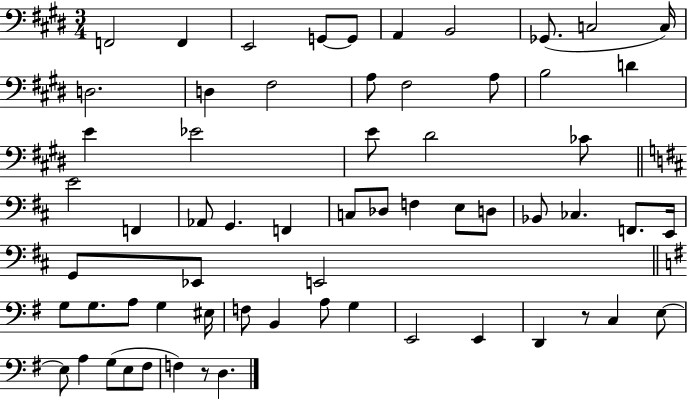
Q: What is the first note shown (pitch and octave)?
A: F2